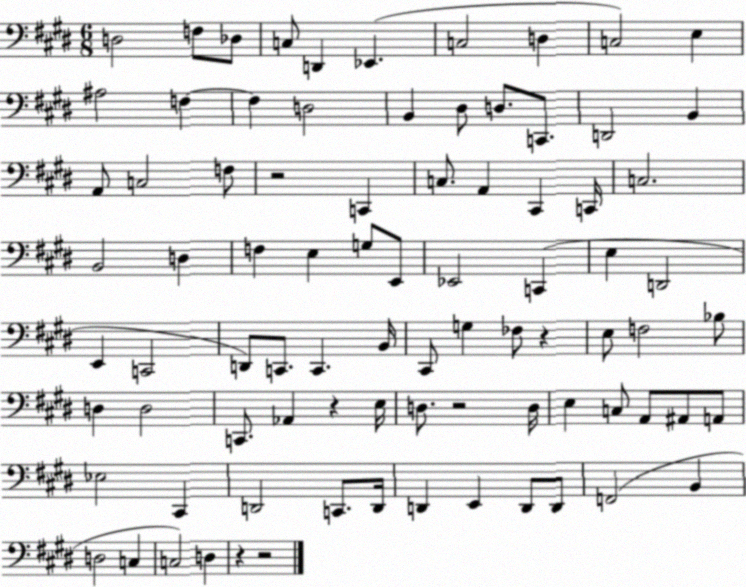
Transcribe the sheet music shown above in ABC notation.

X:1
T:
M:6/8
L:1/8
K:E clef=bass
=D,4 =F, _D, | =C, =D,,2 (_E,,3 | =C,4 =D,2 | =C,4) E,2 |
^A,4 =F,2- | =F,2 =D,4 | B,,2 D, =D,3/2 =C,,3/2 | =D,,4 B,,2 |
A,, =C,4 =F, | z4 =C,,2 | =C,3/2 A,,2 ^C,,2 =C,,/2 | =C,6 |
B,,4 =D,2 | =F,2 E,2 =G, E,, | _E,,4 (=C,,2 | E,2 =D,,4 |
E,,2 =C,,4 | =D,,) =C,,3/2 =C,,3 B,,/2 | C,, =G,2 _F, z2 | E, =F,4 _B, |
=D,2 =D,4 | =C,,3/2 _A,,2 z2 E,/2 | =D,3/2 z4 =D,/2 | E,2 =C, A,, ^A,, =A,, |
_E,4 C,,2 | =D,,4 =C,,3/2 =D,,/2 | =D,,2 E,,2 =D,, =D,, | (=F,,4 B,,2 |
=D,4 =C,2 | =C,4) =D,2 | z2 z4 |]